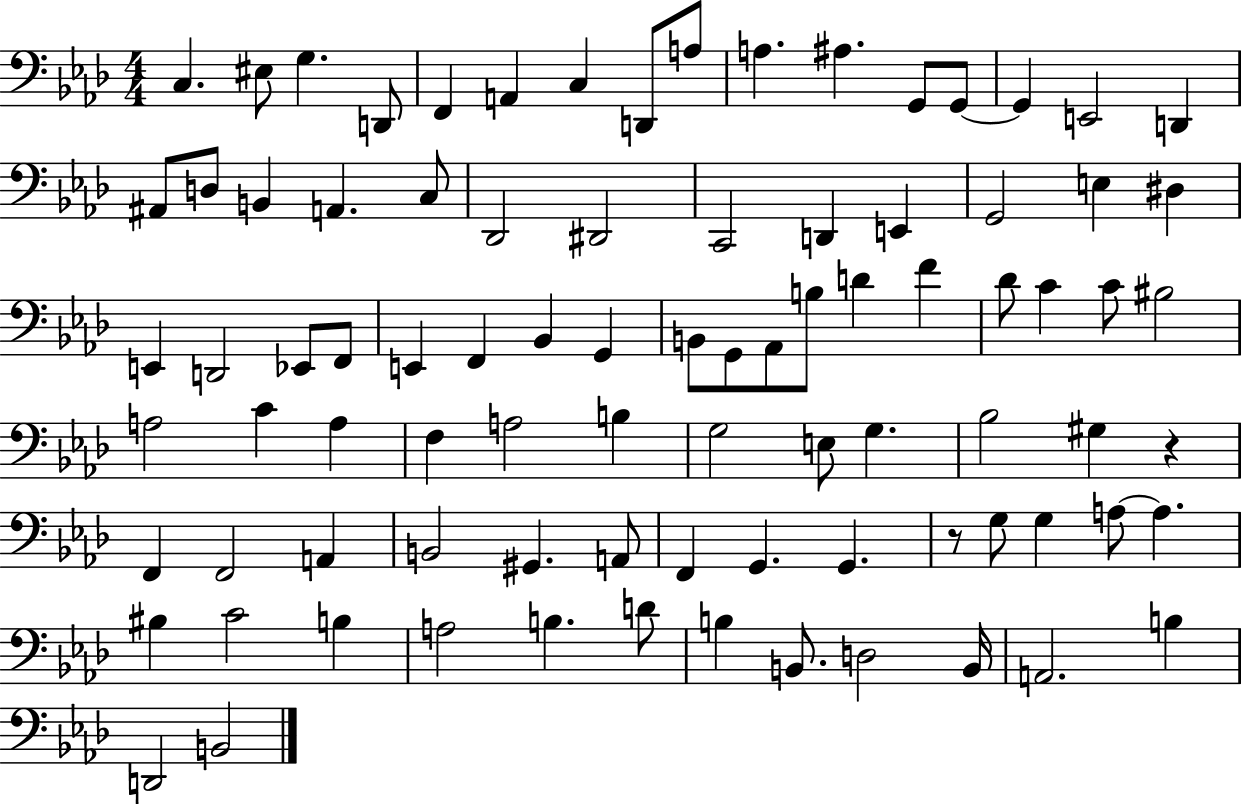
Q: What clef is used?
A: bass